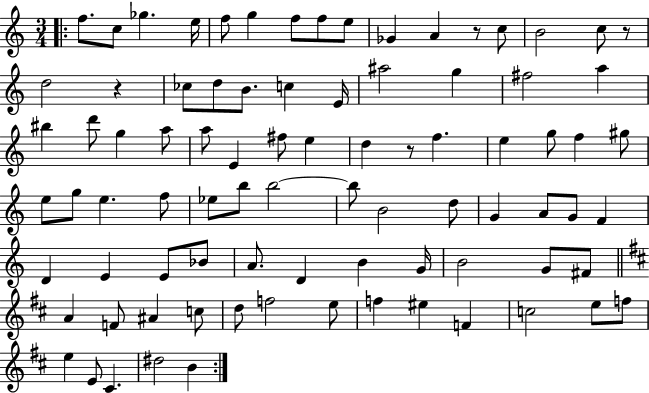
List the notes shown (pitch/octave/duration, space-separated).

F5/e. C5/e Gb5/q. E5/s F5/e G5/q F5/e F5/e E5/e Gb4/q A4/q R/e C5/e B4/h C5/e R/e D5/h R/q Cb5/e D5/e B4/e. C5/q E4/s A#5/h G5/q F#5/h A5/q B#5/q D6/e G5/q A5/e A5/e E4/q F#5/e E5/q D5/q R/e F5/q. E5/q G5/e F5/q G#5/e E5/e G5/e E5/q. F5/e Eb5/e B5/e B5/h B5/e B4/h D5/e G4/q A4/e G4/e F4/q D4/q E4/q E4/e Bb4/e A4/e. D4/q B4/q G4/s B4/h G4/e F#4/e A4/q F4/e A#4/q C5/e D5/e F5/h E5/e F5/q E#5/q F4/q C5/h E5/e F5/e E5/q E4/e C#4/q. D#5/h B4/q